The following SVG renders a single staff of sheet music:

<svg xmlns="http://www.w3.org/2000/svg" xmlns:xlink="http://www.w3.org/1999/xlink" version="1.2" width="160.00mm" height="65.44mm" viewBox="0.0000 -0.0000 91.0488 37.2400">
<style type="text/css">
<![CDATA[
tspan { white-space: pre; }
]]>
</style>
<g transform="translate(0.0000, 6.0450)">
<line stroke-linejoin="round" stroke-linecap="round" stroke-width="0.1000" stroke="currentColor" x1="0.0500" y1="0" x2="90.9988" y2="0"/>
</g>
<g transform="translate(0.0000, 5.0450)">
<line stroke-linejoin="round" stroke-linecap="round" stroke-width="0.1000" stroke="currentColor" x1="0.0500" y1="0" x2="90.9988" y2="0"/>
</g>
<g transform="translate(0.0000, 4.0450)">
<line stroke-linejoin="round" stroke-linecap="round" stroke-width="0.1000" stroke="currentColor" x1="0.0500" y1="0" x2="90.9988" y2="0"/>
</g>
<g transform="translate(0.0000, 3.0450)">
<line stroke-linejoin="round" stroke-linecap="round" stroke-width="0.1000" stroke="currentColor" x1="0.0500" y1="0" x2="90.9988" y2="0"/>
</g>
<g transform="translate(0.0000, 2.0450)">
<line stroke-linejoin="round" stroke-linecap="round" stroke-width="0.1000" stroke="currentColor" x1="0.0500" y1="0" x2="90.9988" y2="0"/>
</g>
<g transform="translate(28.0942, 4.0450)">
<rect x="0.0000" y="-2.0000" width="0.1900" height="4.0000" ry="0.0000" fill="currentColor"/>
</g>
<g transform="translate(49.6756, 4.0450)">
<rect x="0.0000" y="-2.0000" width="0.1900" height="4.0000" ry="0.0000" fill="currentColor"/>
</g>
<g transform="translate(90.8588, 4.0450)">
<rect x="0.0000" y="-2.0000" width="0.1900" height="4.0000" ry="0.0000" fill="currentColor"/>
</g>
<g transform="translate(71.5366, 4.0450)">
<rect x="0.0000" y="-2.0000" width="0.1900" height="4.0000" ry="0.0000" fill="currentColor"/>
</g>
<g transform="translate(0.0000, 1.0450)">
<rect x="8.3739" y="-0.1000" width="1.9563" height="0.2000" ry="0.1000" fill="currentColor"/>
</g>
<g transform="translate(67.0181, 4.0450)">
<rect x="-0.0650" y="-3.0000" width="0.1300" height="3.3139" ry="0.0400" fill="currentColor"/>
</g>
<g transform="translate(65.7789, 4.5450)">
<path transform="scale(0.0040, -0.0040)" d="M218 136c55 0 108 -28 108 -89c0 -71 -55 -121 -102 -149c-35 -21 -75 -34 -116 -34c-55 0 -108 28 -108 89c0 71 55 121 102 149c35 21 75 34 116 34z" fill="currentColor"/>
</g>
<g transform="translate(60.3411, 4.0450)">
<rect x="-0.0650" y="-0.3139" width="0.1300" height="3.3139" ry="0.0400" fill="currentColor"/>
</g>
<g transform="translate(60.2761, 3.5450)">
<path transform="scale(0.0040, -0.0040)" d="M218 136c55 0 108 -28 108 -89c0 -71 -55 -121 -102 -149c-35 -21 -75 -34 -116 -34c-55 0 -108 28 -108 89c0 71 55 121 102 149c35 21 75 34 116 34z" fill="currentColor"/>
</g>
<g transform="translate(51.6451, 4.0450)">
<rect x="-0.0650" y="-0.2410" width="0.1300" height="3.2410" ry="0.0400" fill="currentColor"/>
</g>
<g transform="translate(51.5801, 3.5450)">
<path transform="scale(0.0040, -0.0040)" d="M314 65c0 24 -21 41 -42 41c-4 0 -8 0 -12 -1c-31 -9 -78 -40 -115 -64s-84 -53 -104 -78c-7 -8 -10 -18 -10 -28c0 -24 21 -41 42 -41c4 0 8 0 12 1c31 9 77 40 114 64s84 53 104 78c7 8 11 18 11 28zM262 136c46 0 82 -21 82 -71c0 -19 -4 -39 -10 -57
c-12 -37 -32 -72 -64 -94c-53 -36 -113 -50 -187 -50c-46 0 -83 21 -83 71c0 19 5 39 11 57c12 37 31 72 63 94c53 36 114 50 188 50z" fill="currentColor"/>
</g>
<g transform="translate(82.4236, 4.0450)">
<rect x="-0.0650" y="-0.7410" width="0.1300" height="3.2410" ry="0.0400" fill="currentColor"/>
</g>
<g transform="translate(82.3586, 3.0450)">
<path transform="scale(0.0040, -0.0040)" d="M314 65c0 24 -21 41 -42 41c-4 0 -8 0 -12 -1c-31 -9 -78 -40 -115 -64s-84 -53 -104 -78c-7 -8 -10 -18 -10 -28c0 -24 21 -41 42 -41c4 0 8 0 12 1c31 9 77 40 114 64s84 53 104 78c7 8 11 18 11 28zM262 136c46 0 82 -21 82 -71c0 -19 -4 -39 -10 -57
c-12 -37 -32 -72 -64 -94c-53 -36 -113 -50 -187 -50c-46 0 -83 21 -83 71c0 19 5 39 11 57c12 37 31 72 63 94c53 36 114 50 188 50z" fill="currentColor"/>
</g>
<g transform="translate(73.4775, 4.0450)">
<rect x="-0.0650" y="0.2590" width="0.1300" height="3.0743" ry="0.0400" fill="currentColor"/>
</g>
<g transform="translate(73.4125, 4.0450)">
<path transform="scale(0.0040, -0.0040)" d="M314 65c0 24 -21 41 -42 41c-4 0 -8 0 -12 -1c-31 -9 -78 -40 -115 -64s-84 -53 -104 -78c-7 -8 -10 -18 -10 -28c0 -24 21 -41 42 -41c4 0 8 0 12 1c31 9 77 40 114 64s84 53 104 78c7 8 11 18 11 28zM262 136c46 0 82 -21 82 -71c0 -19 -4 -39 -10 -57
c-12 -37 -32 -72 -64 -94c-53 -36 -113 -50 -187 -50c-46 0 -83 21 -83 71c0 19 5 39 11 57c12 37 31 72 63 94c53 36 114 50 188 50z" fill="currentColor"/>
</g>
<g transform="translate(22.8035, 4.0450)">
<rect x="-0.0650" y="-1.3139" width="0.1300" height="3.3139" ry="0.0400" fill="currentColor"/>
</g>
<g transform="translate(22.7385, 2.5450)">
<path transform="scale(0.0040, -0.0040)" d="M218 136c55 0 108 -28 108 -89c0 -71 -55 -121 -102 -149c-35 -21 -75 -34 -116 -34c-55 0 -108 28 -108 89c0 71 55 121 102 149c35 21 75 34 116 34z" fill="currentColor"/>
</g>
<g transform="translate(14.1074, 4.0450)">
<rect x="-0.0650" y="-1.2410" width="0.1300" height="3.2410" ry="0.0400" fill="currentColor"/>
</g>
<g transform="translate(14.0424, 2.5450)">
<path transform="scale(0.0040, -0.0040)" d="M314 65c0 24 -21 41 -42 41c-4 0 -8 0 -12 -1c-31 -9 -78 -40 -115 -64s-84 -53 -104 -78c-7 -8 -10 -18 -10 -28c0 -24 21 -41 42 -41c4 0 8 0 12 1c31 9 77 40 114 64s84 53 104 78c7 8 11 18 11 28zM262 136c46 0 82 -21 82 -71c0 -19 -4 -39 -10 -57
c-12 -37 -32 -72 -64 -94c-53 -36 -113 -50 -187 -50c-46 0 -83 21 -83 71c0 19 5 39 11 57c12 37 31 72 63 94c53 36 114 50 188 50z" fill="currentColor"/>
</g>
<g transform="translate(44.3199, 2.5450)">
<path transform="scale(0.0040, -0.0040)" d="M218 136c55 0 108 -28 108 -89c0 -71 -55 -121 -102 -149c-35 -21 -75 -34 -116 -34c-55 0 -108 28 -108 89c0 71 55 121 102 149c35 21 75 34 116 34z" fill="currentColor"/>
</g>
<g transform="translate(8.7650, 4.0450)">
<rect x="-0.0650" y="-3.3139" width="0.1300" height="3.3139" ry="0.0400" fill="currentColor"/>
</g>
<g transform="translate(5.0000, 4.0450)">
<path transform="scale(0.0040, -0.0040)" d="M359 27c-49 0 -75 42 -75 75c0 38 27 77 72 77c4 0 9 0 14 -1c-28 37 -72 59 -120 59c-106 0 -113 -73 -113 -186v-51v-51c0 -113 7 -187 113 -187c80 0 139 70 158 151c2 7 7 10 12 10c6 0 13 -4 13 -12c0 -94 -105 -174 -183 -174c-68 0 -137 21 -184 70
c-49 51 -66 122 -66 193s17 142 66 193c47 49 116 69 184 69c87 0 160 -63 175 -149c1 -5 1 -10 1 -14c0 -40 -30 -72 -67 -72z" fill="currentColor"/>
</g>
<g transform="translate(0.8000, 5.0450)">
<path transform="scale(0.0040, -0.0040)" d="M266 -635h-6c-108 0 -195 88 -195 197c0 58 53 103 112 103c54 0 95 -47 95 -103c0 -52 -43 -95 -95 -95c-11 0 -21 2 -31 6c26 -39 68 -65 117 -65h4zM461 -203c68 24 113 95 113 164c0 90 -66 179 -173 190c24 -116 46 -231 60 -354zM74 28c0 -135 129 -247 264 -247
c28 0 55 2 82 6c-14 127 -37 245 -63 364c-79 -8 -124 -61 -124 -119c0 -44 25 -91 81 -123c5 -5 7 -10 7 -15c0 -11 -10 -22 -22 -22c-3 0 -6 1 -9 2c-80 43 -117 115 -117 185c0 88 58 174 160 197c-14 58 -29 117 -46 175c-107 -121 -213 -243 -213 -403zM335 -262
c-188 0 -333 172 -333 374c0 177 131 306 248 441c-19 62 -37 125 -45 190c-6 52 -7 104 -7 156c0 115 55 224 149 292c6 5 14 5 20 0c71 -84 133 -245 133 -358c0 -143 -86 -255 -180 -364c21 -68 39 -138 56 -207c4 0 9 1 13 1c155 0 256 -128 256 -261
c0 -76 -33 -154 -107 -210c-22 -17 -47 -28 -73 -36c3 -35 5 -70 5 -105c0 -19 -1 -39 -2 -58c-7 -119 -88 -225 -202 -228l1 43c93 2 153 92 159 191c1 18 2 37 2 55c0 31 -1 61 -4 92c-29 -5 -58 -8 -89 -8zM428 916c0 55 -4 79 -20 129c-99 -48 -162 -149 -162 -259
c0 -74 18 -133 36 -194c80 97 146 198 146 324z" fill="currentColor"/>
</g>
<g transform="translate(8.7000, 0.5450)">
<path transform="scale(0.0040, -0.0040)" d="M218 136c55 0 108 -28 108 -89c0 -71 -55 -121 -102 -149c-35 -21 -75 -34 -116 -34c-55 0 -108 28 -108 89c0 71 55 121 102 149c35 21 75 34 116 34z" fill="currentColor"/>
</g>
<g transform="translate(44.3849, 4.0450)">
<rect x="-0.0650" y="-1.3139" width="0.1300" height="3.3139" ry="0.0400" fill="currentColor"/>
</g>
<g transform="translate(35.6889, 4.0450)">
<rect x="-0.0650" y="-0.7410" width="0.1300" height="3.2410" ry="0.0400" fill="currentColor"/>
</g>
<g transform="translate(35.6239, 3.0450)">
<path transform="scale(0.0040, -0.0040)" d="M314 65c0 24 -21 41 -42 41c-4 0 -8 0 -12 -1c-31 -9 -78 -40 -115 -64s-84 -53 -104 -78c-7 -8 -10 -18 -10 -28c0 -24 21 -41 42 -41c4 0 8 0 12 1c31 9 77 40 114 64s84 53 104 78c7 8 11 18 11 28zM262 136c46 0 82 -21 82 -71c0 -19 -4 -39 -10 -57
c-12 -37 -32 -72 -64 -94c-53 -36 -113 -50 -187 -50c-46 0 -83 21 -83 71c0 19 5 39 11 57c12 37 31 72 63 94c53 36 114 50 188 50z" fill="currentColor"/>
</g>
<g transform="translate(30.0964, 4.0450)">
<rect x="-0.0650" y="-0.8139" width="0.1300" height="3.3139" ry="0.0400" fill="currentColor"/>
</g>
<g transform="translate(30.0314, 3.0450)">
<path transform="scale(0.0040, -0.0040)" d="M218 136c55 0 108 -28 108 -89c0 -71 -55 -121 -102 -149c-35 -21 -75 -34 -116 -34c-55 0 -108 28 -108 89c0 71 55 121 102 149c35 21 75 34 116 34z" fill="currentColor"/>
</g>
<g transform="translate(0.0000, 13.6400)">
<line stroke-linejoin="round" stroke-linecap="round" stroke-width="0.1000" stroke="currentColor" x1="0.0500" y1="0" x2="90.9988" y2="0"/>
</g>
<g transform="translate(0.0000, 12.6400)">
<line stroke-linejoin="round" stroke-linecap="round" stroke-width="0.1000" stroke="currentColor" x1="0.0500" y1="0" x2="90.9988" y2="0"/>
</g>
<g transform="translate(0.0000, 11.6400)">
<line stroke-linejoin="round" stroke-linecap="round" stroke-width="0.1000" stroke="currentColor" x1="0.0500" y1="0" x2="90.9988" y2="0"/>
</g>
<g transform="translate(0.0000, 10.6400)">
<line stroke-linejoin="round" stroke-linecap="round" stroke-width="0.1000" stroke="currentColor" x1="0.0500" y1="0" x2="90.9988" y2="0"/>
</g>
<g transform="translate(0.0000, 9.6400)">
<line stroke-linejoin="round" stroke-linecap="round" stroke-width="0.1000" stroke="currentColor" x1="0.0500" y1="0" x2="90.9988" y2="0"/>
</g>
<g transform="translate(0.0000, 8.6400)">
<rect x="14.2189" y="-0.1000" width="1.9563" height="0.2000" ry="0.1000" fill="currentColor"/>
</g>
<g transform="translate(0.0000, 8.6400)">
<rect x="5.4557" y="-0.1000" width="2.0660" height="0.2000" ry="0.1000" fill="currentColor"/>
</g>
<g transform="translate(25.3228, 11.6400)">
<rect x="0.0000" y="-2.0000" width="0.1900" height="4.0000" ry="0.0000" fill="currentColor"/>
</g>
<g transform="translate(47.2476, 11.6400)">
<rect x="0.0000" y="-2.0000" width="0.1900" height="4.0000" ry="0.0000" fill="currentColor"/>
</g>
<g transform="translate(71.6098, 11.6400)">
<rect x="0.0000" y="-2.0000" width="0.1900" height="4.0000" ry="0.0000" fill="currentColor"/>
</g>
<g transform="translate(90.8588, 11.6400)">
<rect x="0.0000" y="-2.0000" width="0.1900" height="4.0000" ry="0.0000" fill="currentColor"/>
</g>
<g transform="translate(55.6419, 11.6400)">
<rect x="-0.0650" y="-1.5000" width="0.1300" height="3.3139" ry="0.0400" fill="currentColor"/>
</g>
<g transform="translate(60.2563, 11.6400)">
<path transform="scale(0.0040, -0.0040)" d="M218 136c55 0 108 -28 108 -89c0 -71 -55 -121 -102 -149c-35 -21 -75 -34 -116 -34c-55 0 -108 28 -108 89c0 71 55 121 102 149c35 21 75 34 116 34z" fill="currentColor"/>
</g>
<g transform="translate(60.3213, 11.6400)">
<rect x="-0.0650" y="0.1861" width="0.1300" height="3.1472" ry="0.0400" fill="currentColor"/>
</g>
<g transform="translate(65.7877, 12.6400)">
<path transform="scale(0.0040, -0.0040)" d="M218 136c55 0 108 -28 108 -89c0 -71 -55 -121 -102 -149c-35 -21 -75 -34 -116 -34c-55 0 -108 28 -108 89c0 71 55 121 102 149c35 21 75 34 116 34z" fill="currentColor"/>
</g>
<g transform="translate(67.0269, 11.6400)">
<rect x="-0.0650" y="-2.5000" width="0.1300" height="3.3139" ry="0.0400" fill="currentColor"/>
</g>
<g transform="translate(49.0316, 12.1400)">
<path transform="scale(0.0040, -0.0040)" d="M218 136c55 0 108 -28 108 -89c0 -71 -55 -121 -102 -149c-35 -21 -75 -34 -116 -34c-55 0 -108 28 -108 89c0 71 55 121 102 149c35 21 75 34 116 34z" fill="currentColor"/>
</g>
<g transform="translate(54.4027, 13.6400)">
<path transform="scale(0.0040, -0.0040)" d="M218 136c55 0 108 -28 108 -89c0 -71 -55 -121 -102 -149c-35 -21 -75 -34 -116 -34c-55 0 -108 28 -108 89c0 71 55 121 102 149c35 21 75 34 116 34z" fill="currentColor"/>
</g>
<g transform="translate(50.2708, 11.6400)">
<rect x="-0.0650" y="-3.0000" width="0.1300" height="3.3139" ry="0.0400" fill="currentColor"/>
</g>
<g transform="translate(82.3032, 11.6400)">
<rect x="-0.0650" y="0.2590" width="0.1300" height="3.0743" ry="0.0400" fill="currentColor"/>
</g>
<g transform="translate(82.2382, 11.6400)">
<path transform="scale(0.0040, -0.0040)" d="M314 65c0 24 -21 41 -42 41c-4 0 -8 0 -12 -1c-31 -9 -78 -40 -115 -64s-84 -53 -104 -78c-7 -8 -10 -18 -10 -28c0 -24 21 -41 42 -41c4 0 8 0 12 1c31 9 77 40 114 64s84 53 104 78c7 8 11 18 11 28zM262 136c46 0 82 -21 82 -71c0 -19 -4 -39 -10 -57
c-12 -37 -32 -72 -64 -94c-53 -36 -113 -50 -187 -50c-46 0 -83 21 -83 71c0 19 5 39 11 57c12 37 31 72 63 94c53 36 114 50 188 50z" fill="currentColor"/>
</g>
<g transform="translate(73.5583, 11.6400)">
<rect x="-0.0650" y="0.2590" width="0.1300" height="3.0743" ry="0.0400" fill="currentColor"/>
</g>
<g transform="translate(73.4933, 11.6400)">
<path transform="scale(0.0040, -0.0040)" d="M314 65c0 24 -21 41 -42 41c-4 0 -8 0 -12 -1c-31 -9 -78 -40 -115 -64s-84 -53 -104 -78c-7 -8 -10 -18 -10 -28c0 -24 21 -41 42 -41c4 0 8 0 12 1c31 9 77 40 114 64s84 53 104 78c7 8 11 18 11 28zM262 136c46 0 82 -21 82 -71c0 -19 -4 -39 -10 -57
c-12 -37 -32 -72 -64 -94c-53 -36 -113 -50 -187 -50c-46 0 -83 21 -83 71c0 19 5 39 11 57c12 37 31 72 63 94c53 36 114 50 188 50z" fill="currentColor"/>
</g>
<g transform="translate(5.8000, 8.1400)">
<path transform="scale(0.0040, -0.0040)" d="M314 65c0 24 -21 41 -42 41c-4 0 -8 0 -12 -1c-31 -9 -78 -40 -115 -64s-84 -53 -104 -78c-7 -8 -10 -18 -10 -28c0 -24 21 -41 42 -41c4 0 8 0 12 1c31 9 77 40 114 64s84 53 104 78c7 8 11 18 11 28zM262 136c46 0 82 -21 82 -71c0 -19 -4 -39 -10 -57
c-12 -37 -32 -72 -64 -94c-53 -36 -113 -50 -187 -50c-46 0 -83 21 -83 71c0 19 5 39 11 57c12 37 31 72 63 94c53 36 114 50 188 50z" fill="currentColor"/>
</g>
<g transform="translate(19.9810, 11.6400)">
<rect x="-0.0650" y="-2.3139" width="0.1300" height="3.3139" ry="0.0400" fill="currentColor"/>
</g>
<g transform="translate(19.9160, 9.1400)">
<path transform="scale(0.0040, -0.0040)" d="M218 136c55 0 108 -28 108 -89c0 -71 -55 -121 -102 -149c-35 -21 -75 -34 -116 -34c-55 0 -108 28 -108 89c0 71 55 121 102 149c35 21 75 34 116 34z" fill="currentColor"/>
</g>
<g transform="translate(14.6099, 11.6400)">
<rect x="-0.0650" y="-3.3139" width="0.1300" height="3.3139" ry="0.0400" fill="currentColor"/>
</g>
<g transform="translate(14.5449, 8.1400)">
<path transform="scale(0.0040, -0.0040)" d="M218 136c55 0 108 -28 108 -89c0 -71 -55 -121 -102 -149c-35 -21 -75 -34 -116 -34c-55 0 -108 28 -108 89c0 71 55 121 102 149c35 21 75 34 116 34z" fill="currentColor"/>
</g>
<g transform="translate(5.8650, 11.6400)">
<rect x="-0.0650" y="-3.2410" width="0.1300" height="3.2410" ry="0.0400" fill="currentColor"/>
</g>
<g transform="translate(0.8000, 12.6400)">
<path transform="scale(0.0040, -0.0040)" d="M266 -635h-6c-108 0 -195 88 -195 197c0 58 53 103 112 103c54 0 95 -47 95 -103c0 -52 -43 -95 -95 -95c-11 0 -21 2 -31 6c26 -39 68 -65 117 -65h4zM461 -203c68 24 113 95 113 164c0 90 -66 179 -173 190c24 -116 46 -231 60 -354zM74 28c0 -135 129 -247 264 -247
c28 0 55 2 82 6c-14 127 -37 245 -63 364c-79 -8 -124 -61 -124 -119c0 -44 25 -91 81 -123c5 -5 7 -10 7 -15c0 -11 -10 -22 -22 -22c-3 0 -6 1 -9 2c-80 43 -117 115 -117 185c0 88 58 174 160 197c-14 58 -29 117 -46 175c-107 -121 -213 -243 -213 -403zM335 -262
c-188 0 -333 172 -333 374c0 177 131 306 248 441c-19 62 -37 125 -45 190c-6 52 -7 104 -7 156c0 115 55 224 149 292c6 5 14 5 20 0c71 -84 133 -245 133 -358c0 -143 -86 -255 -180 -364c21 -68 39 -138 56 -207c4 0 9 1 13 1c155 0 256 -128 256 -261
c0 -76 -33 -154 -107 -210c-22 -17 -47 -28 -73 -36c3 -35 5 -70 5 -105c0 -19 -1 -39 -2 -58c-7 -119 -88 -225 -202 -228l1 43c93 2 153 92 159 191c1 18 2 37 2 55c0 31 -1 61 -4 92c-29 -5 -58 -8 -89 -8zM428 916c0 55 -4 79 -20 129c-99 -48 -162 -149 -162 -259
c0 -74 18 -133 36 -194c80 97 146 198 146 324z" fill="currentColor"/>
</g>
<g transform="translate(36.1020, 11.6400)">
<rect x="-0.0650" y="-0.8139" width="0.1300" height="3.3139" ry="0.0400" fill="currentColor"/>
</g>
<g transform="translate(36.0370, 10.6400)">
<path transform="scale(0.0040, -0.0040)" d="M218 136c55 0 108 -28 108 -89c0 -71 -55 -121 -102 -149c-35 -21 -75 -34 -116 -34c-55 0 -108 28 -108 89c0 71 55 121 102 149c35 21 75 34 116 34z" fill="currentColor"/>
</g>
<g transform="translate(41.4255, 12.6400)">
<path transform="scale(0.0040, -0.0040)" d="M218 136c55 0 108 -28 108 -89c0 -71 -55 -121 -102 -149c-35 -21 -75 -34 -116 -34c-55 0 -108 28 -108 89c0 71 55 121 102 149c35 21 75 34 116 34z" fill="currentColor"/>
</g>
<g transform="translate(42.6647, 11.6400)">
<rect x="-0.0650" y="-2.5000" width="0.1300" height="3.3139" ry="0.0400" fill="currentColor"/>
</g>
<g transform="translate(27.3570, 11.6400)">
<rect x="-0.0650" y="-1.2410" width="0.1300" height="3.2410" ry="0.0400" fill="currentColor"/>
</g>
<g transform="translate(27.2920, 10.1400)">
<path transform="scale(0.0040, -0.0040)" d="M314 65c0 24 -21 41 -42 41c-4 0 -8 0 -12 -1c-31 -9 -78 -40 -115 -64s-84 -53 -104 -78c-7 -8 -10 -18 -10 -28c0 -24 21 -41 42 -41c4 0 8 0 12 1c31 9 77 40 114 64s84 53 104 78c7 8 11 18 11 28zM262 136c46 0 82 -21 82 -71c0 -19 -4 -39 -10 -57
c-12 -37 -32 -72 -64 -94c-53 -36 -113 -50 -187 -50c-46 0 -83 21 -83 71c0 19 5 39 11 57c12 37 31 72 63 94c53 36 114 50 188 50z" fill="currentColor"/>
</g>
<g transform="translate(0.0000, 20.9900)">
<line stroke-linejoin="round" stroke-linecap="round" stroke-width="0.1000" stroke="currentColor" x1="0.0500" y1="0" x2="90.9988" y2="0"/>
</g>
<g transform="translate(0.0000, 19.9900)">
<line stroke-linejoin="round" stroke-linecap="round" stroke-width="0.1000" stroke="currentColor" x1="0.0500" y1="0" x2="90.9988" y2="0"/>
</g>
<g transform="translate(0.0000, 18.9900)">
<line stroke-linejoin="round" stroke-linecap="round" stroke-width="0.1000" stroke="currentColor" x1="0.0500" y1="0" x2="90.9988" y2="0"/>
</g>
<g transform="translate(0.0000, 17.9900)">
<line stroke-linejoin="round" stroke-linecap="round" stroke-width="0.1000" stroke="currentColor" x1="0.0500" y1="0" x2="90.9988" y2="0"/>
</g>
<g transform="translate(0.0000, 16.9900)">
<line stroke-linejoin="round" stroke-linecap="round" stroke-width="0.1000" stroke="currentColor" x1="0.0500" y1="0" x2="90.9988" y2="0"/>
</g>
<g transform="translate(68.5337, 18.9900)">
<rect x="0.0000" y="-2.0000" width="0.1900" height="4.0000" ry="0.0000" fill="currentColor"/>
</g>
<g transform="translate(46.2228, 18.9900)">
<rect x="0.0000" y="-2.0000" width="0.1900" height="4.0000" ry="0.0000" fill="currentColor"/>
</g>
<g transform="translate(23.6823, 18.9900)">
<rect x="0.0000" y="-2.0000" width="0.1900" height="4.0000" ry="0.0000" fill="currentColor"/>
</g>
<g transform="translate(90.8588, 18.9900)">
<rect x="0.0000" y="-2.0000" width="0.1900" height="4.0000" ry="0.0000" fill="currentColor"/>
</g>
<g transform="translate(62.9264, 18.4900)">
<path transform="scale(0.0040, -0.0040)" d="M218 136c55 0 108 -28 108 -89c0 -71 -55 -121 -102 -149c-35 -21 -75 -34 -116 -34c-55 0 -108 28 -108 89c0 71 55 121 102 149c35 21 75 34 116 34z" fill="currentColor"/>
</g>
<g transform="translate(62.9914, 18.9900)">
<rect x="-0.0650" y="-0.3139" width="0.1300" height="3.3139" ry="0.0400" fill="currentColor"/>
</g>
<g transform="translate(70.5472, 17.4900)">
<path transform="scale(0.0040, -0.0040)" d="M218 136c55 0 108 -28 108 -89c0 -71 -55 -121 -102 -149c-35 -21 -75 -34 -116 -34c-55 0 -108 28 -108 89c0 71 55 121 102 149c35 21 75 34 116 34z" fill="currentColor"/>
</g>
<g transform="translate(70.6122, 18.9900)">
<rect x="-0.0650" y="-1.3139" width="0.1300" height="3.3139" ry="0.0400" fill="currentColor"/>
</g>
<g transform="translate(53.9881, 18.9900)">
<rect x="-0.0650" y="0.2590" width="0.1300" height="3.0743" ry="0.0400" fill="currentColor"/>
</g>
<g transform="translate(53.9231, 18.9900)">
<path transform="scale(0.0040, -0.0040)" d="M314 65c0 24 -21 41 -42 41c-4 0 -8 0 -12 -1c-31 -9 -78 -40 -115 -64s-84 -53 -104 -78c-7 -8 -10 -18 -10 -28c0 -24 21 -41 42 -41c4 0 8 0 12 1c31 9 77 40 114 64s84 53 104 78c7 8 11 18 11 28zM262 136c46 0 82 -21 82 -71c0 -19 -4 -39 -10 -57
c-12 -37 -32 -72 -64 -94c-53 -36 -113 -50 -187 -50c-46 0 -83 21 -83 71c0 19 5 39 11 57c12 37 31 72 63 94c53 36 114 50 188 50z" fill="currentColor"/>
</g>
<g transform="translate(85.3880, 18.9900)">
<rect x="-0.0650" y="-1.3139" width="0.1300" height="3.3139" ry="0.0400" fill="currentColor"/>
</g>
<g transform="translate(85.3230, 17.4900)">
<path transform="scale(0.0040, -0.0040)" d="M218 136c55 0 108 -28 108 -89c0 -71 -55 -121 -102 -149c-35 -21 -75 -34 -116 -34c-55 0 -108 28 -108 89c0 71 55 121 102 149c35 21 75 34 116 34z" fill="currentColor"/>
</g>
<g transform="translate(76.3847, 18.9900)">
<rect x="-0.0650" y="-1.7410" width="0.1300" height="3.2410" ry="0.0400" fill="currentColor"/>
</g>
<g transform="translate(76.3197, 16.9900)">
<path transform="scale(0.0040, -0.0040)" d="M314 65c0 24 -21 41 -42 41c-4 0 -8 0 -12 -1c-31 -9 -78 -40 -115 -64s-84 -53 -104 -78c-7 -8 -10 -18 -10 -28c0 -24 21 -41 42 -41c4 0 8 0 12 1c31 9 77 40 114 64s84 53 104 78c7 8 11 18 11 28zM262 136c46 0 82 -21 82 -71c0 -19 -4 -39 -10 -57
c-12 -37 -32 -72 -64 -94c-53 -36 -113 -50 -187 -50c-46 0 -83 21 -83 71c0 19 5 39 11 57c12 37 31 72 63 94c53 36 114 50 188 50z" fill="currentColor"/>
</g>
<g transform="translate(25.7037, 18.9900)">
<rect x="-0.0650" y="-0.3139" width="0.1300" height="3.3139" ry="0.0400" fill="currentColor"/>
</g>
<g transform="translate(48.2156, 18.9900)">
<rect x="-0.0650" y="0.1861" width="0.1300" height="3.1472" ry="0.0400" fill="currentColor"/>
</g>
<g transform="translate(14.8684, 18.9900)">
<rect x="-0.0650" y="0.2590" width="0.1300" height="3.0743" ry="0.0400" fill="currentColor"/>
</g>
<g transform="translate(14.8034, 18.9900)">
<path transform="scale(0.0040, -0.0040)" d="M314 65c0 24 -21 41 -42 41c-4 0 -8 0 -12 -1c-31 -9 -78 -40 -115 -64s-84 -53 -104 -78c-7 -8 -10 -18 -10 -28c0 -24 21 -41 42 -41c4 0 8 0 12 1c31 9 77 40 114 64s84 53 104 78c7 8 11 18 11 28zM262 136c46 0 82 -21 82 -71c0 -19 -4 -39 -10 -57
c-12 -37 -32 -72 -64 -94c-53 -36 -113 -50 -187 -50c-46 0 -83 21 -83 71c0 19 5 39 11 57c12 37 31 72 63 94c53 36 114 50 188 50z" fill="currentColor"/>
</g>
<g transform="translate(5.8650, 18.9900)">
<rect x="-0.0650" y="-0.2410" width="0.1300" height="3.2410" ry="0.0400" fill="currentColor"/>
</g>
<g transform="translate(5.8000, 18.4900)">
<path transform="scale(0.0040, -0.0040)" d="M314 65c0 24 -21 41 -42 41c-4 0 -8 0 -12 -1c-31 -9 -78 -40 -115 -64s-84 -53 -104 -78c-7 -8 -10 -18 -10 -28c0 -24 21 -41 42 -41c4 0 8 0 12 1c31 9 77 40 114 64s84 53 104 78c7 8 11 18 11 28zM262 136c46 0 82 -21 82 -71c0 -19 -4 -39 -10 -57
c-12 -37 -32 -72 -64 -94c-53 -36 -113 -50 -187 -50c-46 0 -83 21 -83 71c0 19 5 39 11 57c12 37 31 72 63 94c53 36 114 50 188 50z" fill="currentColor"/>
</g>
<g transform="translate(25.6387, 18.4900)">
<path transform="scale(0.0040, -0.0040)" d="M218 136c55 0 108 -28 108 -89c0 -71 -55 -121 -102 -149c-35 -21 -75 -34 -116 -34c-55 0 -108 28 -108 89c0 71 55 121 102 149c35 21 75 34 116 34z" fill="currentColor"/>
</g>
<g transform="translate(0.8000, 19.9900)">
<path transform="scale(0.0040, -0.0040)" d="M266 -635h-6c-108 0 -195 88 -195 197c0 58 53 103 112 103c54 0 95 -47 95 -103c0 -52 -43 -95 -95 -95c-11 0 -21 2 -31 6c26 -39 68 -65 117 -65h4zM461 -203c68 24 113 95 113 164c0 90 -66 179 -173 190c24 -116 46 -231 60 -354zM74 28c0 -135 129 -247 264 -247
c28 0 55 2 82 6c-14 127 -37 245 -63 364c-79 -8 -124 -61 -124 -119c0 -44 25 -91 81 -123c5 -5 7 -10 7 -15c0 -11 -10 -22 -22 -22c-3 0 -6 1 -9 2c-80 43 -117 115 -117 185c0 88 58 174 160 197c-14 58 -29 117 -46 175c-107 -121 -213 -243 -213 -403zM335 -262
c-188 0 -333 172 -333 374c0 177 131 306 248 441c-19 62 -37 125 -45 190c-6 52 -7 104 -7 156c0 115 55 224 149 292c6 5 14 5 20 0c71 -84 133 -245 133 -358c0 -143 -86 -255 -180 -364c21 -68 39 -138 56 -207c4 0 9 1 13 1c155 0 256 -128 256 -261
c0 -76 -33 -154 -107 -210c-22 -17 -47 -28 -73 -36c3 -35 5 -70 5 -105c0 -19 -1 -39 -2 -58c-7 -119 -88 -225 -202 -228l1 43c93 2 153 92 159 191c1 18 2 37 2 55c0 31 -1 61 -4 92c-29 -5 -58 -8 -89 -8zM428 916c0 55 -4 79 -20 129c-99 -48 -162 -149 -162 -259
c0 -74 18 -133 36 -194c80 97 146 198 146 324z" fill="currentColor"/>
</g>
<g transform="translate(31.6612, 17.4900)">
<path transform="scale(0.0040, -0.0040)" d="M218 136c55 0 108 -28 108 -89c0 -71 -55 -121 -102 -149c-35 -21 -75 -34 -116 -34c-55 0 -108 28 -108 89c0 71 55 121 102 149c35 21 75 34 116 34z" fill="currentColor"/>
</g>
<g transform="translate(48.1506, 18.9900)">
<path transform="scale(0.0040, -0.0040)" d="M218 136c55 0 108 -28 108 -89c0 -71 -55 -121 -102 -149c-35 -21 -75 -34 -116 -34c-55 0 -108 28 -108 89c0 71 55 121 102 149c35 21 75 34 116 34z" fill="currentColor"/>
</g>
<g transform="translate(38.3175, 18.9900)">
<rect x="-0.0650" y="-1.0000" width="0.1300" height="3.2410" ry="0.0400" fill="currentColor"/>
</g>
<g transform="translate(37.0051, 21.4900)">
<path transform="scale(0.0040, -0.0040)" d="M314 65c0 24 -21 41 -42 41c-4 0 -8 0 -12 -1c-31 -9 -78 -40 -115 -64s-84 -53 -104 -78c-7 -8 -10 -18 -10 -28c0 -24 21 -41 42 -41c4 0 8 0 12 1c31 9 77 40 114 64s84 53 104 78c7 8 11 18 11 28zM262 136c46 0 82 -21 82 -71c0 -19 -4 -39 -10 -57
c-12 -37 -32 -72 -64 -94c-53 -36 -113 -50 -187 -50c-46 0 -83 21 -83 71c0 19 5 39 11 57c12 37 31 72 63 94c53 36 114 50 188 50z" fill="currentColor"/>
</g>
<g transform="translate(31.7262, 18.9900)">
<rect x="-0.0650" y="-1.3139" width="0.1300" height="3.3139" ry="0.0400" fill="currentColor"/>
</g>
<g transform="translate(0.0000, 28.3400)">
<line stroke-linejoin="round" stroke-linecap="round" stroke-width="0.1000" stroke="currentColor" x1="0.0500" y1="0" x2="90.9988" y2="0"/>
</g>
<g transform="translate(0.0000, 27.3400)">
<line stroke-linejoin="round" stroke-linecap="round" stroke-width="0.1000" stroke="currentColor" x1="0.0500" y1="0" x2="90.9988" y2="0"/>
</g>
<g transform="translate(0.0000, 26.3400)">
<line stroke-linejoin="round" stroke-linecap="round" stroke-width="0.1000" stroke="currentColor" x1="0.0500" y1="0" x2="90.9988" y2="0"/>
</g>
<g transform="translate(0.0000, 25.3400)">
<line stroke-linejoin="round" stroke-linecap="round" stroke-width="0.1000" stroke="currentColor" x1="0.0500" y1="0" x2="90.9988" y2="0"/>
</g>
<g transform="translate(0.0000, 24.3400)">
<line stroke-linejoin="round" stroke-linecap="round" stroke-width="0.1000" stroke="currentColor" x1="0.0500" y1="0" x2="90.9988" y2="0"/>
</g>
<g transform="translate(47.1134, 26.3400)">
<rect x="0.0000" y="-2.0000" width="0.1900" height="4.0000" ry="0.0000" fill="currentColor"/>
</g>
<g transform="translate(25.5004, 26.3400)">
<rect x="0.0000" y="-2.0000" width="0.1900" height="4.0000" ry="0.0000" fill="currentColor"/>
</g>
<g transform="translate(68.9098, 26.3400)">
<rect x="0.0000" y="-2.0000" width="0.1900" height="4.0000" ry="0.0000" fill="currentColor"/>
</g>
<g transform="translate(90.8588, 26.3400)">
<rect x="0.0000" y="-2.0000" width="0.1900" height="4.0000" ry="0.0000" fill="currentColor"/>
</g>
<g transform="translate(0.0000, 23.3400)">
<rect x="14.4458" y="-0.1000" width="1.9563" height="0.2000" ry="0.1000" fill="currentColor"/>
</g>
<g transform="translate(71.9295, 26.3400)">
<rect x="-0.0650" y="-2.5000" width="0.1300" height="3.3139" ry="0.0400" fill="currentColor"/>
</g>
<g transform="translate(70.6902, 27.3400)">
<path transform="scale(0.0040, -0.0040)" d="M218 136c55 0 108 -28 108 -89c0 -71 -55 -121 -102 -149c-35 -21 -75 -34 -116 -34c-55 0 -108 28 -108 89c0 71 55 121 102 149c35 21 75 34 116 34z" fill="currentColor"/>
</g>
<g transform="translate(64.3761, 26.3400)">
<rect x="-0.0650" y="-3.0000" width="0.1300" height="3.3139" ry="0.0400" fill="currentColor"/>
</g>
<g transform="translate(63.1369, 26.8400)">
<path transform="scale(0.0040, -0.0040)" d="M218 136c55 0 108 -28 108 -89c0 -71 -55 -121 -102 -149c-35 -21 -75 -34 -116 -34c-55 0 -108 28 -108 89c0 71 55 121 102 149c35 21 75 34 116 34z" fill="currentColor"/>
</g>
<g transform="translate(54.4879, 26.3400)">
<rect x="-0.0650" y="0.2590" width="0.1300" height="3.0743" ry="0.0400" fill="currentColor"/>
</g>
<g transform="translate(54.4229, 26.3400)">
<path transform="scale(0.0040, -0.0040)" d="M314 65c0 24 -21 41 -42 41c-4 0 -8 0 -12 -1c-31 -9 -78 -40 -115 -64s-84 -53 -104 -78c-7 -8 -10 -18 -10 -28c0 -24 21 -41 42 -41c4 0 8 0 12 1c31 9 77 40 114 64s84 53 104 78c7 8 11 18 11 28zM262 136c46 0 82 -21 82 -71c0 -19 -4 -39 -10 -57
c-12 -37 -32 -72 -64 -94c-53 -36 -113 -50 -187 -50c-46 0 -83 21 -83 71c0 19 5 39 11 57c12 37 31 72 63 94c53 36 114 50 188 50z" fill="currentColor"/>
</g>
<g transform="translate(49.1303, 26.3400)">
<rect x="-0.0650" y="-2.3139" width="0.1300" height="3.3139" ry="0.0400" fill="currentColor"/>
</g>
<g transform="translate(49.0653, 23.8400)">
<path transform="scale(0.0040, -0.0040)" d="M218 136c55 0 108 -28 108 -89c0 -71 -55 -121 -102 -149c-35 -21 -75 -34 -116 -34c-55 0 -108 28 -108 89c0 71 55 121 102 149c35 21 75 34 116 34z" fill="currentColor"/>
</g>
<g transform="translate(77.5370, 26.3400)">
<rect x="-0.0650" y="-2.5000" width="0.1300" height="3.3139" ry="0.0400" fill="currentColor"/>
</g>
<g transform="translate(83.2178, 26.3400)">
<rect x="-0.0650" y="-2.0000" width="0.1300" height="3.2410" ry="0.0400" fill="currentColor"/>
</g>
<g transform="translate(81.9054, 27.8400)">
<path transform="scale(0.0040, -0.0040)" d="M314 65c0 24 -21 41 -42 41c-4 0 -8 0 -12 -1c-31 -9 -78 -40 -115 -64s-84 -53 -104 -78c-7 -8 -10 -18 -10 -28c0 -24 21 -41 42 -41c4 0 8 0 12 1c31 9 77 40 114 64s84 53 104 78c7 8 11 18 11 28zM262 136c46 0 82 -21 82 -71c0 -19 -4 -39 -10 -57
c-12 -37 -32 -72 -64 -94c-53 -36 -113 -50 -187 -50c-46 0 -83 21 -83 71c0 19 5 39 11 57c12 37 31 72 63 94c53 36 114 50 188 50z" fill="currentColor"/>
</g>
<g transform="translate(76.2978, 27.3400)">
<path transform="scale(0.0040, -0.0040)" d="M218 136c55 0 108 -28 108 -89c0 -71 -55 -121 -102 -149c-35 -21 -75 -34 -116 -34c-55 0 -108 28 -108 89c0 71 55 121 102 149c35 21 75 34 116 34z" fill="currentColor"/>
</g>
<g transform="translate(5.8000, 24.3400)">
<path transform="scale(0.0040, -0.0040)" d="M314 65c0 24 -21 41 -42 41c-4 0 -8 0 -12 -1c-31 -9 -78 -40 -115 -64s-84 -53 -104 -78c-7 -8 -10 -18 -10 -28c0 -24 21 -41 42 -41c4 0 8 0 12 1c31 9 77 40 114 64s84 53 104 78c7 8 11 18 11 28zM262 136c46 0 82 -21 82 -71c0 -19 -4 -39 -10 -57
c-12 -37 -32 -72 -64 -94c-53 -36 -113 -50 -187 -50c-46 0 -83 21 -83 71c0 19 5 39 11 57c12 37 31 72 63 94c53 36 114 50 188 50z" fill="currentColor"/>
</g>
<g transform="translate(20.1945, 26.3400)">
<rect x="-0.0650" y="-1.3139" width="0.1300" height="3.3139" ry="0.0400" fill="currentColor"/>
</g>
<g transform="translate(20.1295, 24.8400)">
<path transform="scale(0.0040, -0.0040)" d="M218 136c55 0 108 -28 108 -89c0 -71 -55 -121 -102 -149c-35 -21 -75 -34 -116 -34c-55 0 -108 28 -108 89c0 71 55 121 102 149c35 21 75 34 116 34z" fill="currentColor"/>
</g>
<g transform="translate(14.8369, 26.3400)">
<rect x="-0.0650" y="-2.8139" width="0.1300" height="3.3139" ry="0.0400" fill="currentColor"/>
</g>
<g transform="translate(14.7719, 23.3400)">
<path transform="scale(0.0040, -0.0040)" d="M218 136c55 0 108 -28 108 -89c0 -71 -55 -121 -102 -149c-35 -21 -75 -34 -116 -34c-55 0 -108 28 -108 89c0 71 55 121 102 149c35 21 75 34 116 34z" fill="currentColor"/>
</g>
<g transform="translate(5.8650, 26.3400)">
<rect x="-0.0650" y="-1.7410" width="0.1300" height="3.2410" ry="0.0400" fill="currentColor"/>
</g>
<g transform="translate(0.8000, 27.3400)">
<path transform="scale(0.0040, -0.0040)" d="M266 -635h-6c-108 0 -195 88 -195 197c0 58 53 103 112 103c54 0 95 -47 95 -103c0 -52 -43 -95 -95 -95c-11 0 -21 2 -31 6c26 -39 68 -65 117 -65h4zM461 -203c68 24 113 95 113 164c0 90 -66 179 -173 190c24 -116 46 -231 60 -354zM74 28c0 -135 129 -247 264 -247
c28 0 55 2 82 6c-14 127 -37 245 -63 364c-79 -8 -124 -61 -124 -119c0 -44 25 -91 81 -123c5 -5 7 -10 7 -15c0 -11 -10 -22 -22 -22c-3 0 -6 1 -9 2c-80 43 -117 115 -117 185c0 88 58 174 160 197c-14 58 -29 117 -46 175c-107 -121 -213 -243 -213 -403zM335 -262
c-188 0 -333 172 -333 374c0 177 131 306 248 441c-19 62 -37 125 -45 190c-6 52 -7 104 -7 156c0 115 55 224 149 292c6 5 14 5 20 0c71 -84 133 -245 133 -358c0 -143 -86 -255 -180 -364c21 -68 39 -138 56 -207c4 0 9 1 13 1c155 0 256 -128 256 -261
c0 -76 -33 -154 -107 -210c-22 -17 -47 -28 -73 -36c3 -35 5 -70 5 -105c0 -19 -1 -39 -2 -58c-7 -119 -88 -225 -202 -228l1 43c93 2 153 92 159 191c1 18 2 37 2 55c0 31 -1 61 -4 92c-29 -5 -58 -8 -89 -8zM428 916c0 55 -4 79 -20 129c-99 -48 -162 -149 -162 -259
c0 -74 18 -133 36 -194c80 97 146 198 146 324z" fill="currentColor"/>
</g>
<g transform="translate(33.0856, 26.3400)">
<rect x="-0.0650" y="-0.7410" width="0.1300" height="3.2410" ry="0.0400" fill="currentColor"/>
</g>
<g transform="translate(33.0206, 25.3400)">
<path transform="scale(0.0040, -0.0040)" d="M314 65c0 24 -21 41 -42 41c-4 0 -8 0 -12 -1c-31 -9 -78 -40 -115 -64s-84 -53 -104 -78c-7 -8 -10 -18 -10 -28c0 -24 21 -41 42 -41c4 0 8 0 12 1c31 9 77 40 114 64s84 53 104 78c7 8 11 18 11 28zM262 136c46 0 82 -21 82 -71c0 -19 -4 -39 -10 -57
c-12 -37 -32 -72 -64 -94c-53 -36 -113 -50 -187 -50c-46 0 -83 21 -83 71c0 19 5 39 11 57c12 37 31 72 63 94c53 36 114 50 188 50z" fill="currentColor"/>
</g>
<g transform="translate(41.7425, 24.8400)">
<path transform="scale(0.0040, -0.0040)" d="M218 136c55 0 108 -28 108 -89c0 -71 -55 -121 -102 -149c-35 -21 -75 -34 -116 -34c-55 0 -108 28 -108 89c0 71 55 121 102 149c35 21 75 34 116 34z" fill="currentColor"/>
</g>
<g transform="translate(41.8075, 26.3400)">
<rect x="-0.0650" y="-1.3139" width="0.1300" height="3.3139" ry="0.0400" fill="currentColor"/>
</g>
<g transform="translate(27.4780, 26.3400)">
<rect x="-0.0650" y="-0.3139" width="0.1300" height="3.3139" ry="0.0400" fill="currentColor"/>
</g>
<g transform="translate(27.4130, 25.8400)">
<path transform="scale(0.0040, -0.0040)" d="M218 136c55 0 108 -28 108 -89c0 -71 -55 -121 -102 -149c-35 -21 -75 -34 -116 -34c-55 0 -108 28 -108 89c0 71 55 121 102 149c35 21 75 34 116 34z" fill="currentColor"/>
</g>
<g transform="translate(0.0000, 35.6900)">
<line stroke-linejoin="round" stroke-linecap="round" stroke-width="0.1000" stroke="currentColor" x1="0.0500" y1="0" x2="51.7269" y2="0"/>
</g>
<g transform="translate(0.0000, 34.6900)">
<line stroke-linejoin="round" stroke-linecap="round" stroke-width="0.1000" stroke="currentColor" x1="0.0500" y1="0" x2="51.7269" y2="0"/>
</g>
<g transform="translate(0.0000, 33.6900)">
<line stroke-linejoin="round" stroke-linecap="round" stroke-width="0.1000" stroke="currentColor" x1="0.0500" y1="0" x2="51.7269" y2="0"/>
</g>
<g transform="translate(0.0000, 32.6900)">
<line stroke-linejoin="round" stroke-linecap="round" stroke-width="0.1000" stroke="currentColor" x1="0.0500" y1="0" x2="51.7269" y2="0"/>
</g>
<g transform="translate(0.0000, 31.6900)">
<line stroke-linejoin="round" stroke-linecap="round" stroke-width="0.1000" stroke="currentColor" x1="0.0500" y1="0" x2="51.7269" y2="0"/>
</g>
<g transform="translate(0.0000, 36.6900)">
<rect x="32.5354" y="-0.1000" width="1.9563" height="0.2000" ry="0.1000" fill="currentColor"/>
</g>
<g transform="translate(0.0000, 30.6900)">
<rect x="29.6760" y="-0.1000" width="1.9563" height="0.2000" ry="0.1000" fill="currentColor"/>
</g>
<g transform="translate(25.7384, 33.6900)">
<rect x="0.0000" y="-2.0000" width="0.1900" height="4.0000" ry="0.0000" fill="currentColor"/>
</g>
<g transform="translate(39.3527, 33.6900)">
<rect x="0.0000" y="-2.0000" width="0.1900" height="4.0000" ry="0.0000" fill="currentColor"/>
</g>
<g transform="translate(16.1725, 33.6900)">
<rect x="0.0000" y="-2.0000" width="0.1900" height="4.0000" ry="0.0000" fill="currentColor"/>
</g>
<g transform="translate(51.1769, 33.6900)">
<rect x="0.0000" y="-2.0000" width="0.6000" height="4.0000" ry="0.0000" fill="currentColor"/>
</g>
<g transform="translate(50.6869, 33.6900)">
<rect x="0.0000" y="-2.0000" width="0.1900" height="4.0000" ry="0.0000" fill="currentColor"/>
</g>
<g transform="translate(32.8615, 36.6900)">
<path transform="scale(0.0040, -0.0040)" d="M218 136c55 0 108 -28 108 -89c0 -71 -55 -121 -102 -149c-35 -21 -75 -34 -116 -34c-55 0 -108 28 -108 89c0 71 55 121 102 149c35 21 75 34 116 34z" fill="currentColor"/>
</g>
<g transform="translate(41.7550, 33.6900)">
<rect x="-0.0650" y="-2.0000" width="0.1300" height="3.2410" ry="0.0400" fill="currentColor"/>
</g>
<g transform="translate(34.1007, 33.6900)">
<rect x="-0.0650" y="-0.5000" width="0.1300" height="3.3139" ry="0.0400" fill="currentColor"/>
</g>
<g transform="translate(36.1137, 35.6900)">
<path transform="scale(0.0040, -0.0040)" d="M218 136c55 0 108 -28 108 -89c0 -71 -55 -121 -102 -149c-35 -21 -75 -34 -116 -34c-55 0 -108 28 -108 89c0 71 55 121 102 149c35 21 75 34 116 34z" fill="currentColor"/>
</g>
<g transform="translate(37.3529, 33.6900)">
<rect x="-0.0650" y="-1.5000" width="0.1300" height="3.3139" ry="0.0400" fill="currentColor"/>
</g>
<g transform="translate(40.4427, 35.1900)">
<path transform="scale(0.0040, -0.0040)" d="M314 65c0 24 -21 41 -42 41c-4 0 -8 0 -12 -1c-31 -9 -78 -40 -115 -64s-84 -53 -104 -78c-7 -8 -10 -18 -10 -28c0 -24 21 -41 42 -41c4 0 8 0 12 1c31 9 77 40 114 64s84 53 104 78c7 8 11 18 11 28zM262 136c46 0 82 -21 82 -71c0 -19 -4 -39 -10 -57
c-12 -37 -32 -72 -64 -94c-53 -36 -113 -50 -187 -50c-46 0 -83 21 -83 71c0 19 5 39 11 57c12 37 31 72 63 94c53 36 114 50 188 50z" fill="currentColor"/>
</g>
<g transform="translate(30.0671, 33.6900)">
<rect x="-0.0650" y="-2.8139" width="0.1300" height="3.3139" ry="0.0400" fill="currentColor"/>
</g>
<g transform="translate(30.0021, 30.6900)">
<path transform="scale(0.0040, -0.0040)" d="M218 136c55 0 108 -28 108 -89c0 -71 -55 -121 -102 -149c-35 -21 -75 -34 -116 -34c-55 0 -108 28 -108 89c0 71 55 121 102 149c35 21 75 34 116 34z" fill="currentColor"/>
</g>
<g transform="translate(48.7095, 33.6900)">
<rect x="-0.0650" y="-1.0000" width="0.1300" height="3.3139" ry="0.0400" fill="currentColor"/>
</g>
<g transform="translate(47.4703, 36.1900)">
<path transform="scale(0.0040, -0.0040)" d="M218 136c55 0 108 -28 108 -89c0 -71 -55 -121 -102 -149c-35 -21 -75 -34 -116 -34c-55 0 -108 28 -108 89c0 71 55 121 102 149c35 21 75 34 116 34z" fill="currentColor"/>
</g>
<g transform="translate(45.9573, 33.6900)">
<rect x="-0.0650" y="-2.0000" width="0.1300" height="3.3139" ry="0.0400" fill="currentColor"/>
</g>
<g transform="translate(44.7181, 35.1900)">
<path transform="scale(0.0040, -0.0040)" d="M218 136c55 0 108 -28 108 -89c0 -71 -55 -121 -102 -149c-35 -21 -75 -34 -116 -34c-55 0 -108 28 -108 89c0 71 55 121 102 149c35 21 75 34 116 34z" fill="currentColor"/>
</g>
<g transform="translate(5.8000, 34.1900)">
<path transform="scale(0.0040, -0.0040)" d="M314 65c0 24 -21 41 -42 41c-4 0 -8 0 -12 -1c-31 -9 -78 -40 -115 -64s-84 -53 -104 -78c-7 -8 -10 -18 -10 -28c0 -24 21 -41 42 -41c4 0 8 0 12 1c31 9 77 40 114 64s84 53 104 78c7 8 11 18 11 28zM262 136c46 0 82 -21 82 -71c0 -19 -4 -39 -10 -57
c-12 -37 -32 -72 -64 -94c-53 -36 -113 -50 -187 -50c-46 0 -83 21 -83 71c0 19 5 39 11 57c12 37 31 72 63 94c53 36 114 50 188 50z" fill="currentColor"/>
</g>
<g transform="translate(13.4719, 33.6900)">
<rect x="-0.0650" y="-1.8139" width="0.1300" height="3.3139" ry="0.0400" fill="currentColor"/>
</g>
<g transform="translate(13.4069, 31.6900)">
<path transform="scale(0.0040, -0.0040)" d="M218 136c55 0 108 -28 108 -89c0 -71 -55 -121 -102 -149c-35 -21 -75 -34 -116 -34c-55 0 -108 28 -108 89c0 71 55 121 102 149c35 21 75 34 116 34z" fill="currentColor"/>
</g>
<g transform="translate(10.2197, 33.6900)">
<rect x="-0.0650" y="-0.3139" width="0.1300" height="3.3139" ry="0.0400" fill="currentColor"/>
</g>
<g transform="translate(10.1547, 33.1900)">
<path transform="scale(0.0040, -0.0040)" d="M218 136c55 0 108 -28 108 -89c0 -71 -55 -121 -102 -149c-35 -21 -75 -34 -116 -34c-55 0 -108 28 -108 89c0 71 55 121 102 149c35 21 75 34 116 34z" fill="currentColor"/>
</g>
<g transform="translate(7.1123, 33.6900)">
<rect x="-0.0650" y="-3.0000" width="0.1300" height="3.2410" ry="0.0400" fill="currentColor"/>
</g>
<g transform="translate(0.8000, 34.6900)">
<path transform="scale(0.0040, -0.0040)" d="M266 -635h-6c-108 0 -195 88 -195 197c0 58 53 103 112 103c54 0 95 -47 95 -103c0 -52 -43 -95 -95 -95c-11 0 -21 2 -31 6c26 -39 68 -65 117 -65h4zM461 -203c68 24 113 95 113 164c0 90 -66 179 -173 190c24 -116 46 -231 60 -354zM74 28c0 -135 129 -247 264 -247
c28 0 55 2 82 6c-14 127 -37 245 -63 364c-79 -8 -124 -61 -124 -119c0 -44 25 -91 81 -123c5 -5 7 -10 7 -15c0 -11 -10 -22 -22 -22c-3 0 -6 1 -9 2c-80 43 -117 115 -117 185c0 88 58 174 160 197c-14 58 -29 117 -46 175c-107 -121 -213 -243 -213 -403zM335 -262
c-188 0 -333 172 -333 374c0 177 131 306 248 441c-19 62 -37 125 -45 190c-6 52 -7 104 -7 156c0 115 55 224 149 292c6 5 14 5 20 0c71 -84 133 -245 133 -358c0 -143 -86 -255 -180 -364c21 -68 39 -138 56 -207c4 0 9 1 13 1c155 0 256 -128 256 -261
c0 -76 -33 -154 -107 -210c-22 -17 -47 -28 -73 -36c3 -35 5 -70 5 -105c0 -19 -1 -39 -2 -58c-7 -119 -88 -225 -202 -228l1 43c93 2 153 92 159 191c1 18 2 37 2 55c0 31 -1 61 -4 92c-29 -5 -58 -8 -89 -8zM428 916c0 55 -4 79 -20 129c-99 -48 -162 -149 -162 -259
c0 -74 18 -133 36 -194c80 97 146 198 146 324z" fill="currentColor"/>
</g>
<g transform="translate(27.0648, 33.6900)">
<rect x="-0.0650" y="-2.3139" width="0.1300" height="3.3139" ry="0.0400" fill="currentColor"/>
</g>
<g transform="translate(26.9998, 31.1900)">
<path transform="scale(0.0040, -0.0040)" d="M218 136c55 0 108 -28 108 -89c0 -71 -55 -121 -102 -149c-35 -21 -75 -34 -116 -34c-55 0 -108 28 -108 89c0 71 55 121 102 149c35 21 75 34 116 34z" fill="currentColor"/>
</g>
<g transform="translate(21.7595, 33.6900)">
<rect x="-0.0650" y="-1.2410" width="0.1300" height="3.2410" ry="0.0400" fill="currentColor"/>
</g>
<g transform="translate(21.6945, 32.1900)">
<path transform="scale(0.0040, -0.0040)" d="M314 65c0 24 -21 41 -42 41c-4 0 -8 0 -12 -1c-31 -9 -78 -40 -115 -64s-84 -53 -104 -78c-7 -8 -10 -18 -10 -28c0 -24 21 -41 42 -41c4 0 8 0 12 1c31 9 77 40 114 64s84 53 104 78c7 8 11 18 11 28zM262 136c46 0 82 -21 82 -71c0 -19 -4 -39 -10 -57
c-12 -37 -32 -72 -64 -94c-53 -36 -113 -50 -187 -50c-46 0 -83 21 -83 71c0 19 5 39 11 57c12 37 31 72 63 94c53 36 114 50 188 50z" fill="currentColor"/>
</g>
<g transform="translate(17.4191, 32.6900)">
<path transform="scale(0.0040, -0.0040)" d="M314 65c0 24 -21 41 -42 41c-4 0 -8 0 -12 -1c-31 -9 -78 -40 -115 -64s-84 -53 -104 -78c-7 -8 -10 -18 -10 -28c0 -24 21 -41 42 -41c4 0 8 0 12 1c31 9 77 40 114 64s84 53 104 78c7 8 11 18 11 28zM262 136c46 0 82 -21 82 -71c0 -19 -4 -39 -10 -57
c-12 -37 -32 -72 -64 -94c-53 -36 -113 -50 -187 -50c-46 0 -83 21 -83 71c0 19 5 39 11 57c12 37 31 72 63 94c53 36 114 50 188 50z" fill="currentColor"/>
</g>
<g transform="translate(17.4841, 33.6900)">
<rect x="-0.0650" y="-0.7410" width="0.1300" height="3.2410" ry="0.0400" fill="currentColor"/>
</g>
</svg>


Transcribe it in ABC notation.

X:1
T:
M:C
L:1/8
K:C
b2 e4 e2 | d2 d4 e2 | c4 c2 A2 | B4 d4 |
b4 b2 g2 | e4 d2 G2 | A2 E2 B2 G2 | B4 B4 |
c4 B4 | c2 e2 D4 | B2 B4 c2 | e2 f4 e2 |
f4 a2 e2 | c2 d4 e2 | g2 B4 A2 | G2 G2 F4 |
A4 c2 f2 | d4 e4 | g2 a2 C2 E2 | F4 F2 D2 |]